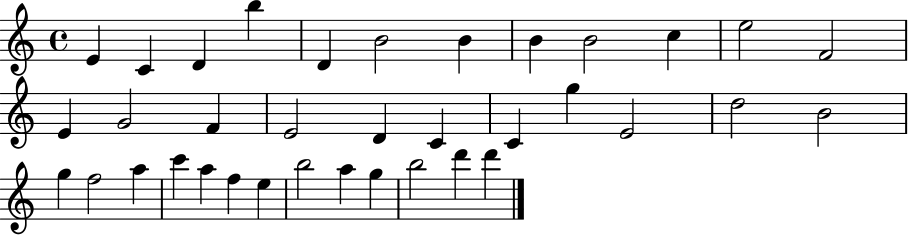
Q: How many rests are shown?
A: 0